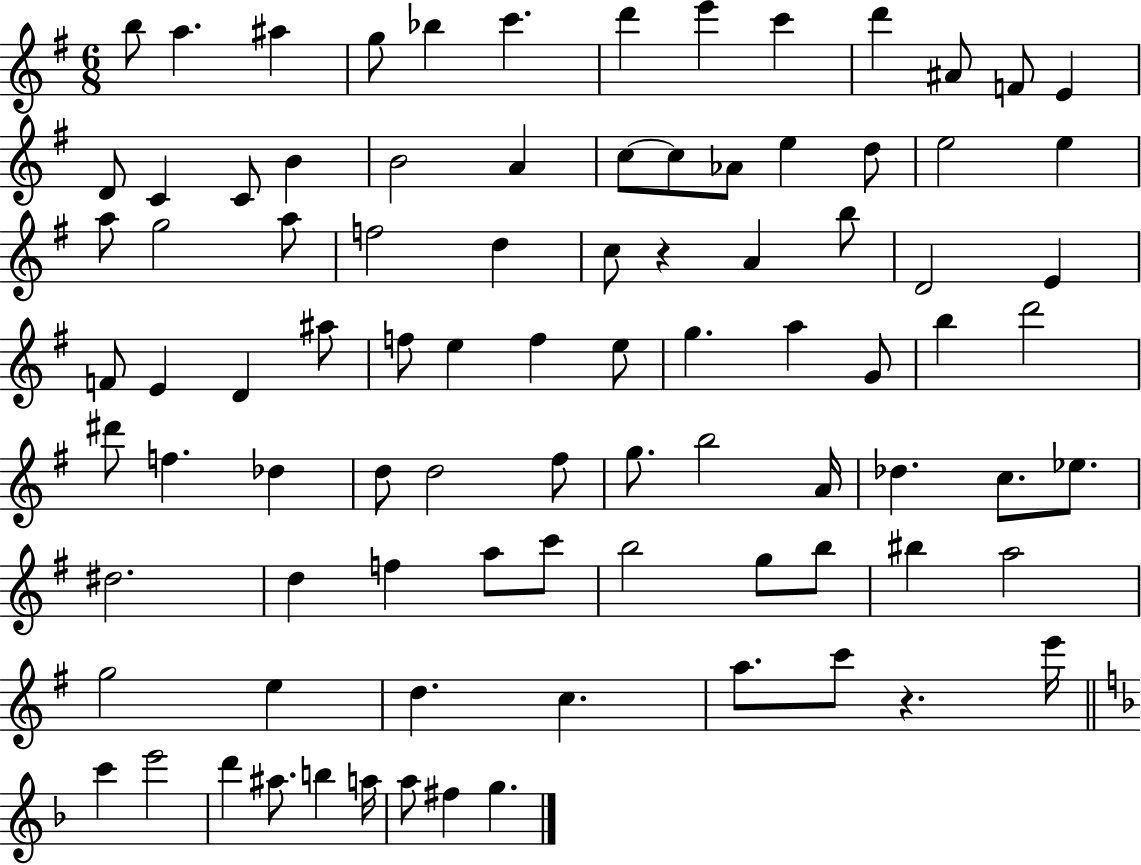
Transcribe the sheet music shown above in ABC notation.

X:1
T:
M:6/8
L:1/8
K:G
b a3 ^a2 | g _b2 c'3 | d'2 e'2 c'2 | d'2 ^A =F E2 |
D C2 C B2 | B4 A2 | c- c _A e2 d | e4 e2 |
a g4 a | =f4 d2 | c z2 A2 b | D4 E2 |
=F E2 D2 ^a | =f e2 =f2 e | g3 a2 G | b2 d'4 |
^d' =f3 _d2 | d d4 f | g3/2 b4 A/2 | _d3 c3/2 _e3/2 |
^d6 | d2 =f2 a c' | b4 g b | ^b2 a4 |
g4 e2 | d3 c3 | a3/2 c' z3 e'/2 ||
K:F
c'2 e'4 | d'2 ^a3/2 =b2 =a/2 | a ^f2 g3 |]